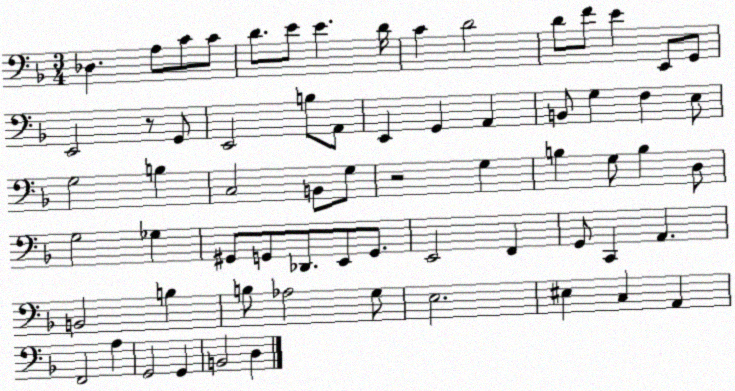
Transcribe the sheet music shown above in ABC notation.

X:1
T:
M:3/4
L:1/8
K:F clef=bass
_D,3 A, C C | D3/2 E E3 D/2 | C2 D4 | D F E2 E,, G,, |
E,,4 z G,, | E,,4 =B, A,, | E,,2 G,,2 A,,2 | =B,, G,2 F,2 E, |
G,4 =B,2 | C,4 =B,, G, | z4 G,2 | =B,2 G, =B,2 D, |
G,4 _G,2 | ^G,, =G,, _D,,3/2 E,, =G,,3/2 | E,,4 F,,2 | G,, C,,2 A,,3 |
=B,,4 =B,2 | =B, _A,4 G, | E,6 | ^E,2 C,2 A,,2 |
F,,4 A,2 | G,,4 G,,2 | =B,,4 D,2 |]